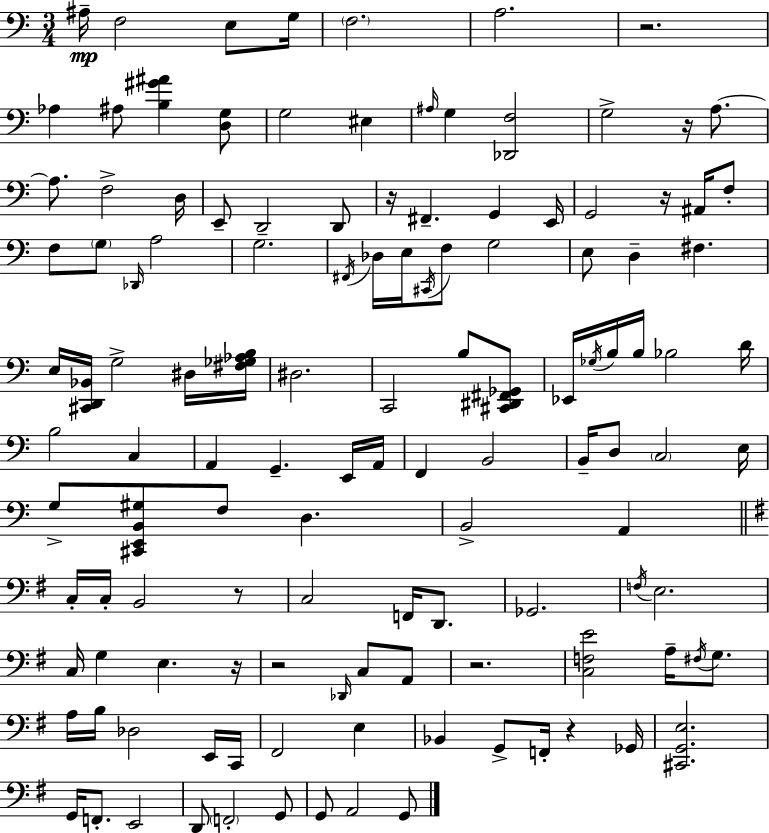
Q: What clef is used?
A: bass